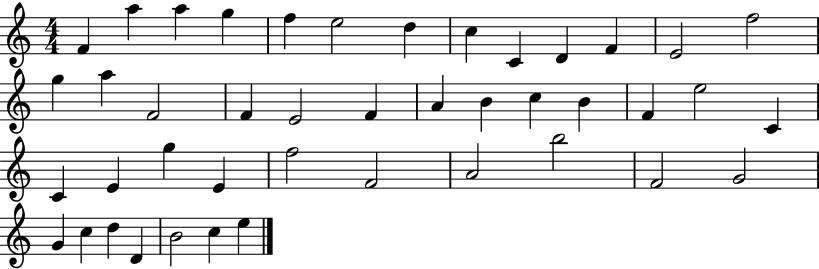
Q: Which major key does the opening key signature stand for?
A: C major